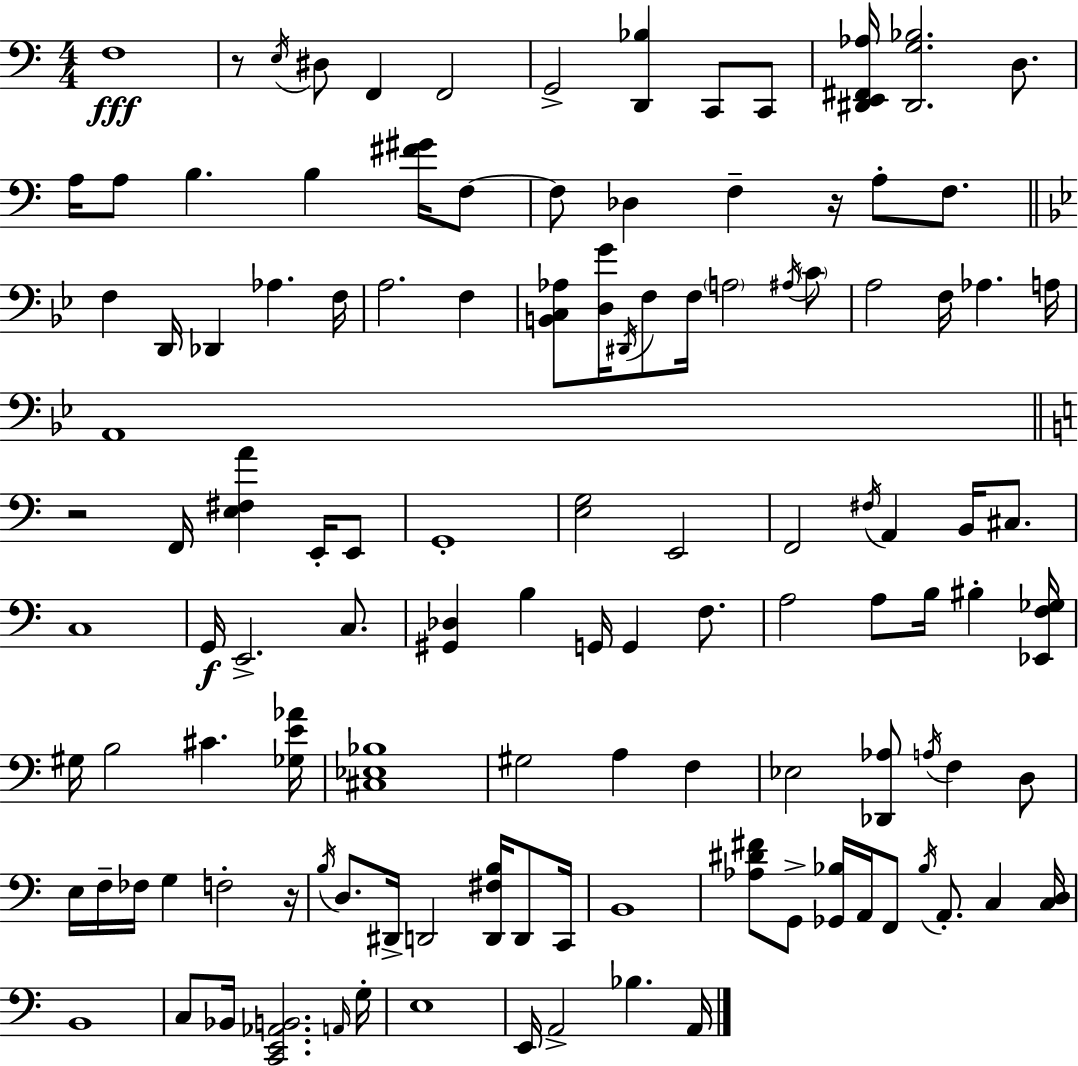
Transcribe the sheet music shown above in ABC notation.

X:1
T:
M:4/4
L:1/8
K:Am clef=bass
!fff!F,8 | z {/E,/2} ^D, F,,2 F,,4 | !accent!G,,4 [D,,_B,]2 C,, C,, | [^D,,E,,^F,,_A,]/2 [^D,,G,_B,]6 =D,3/2 |
A,/2 A, B,3 B,2 [^F^G]/2 =F,- | F, _D,2 !tenuto!F,2 z/2 .A, F,3/2 ||
K:Bb clef=bass
F,2 D,,/2 _D,,2 _A,3 F,/2 | A,6 F,2 | [=B,,C,_A,] [D,G]/2 {/^D,,/2} F, F,/2 =A,4 {/^A,/2} C | A,4 F,/2 _A,3 =A,/2 |
A,,8 ||
K:C clef=bass
z4 F,,/2 [E,^F,A]2 .E,,/2 E,, | .G,,8 | [E,G,]4 E,,4 | F,,4 {/^F,/2} A,,2 B,,/2 ^C,3/2 |
C,8 | !f!G,,/2 !accent!E,,6 C,3/2 | [^G,,_D,]2 B,2 =G,,/2 =G,,2 F,3/2 | A,4 A, B,/2 .^B,2 [_E,,F,_G,]/2 |
^G,/2 B,4 ^C3 [_G,E_A]/2 | [^C,_E,_B,]8 | ^G,4 A,2 F,2 | _E,4 [_D,,_A,] {/=A,/2} F,2 =D, |
E,/2 !tenuto!F,/2 _F,/2 G,2 .=F,4 z/2 | {/B,/2} D,3/2 !accent!^D,,/2 =D,,4 [=D,,^F,B,]/2 =D,, C,,/2 | B,,8 | [_A,^D^F] !accent!G,, [_G,,_B,]/2 =A,,/2 =F,, {/_B,/2} .=A,,3/2 C,2 [C,=D,]/2 |
B,,8 | C, _B,,/2 [C,,E,,_A,,=B,,]6 {=A,,/2} .G,/2 | E,8 | E,,/2 !accent!A,,4 _B,3 A,,/2 |]